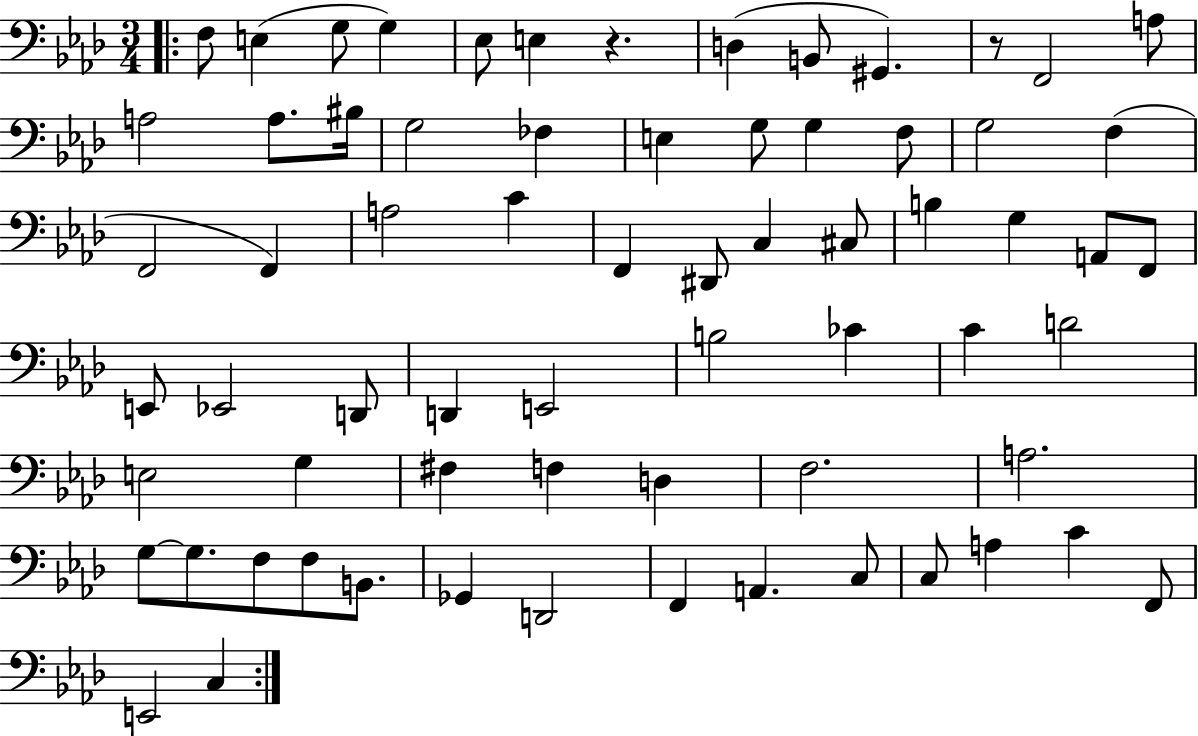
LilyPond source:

{
  \clef bass
  \numericTimeSignature
  \time 3/4
  \key aes \major
  \repeat volta 2 { \bar ".|:" f8 e4( g8 g4) | ees8 e4 r4. | d4( b,8 gis,4.) | r8 f,2 a8 | \break a2 a8. bis16 | g2 fes4 | e4 g8 g4 f8 | g2 f4( | \break f,2 f,4) | a2 c'4 | f,4 dis,8 c4 cis8 | b4 g4 a,8 f,8 | \break e,8 ees,2 d,8 | d,4 e,2 | b2 ces'4 | c'4 d'2 | \break e2 g4 | fis4 f4 d4 | f2. | a2. | \break g8~ g8. f8 f8 b,8. | ges,4 d,2 | f,4 a,4. c8 | c8 a4 c'4 f,8 | \break e,2 c4 | }
}